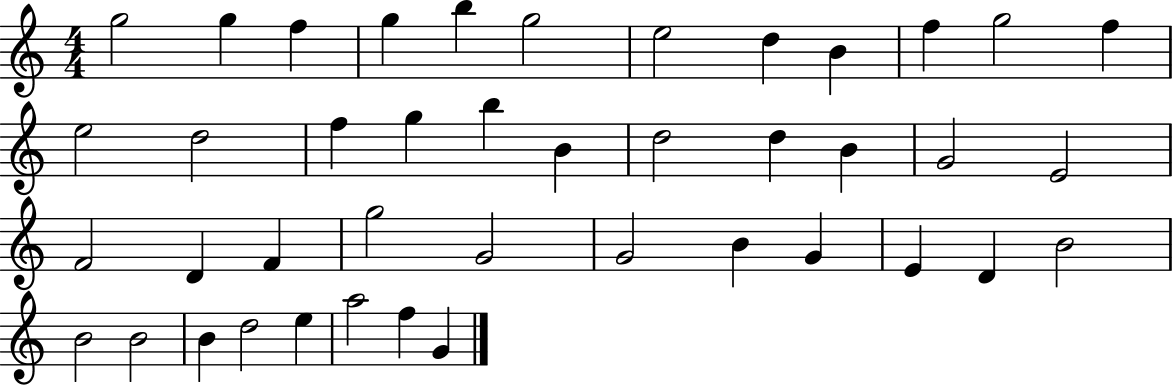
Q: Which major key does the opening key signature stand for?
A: C major